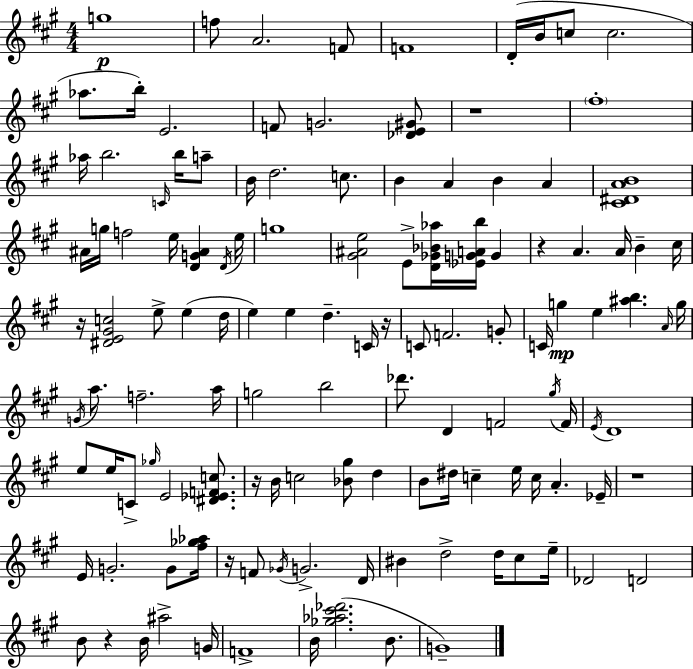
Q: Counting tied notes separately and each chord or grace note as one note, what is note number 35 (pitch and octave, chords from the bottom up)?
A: D4